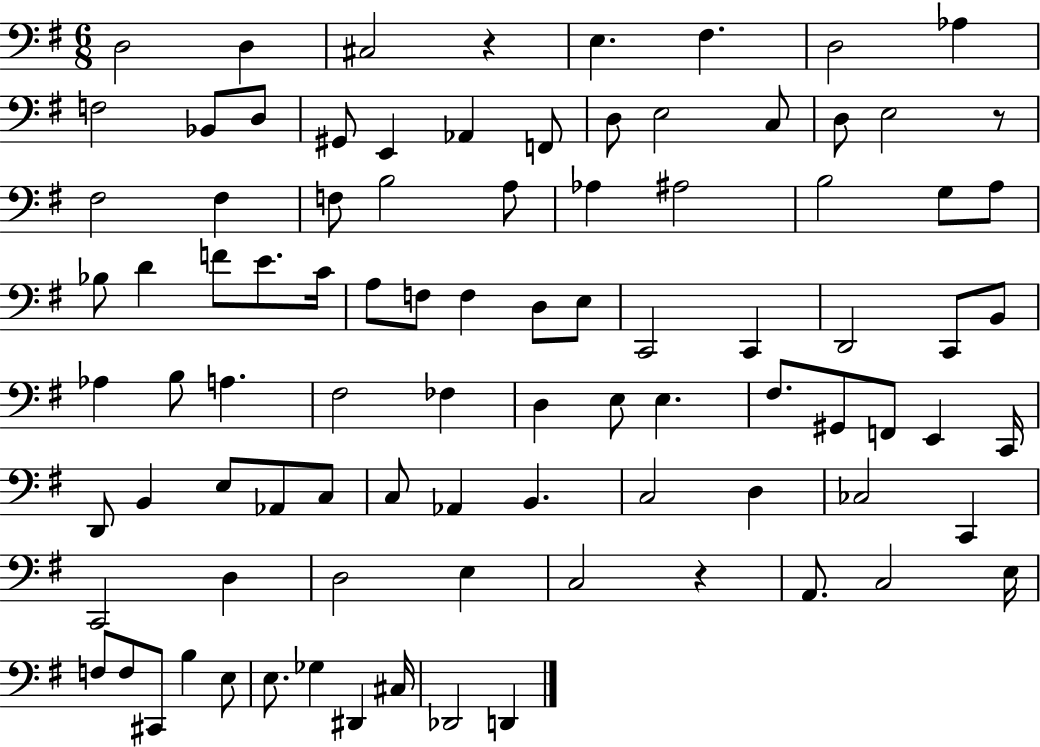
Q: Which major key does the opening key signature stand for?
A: G major